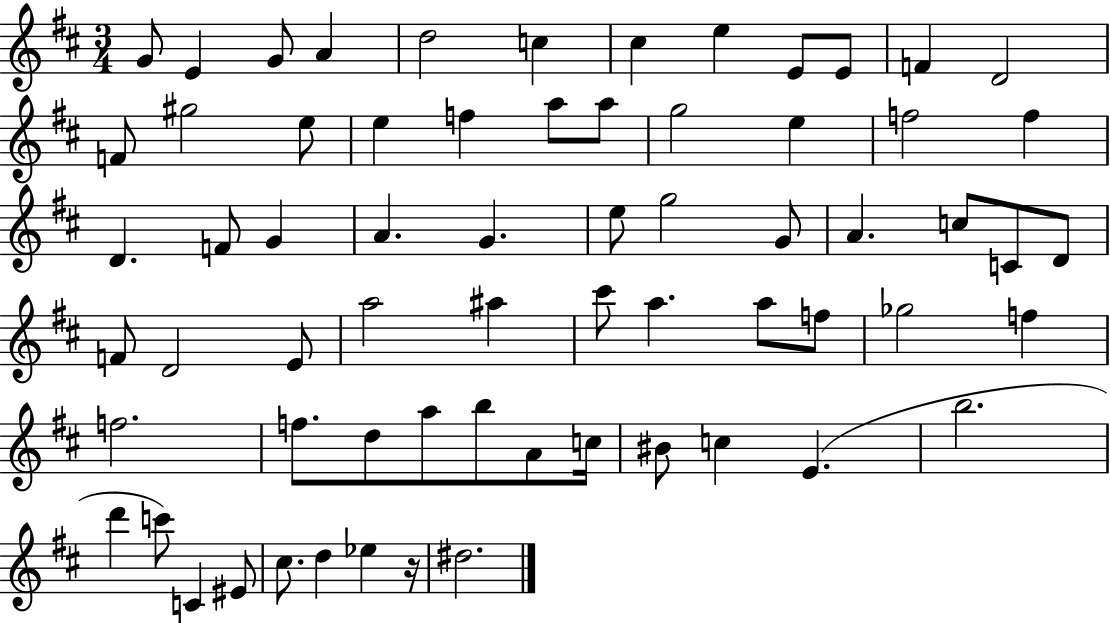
X:1
T:
M:3/4
L:1/8
K:D
G E2 G A2 | d4 =c2 | c2 e2 E E | =F2 D4 |
=F ^g4 e | e2 =f2 a a | g4 e2 | =f4 =f2 |
D3 =F G2 | A3 G3 | e g4 G | A3 =c =C D |
=F D4 E | a4 ^a2 | c' a3 a =f | _g4 =f2 |
=f6 | =f3/2 d a b A =c/2 | ^B =c2 (E3 | b6 |
d'2 =c') =C2 ^E | c3/2 d2 _e2 z/2 | ^d6 |]